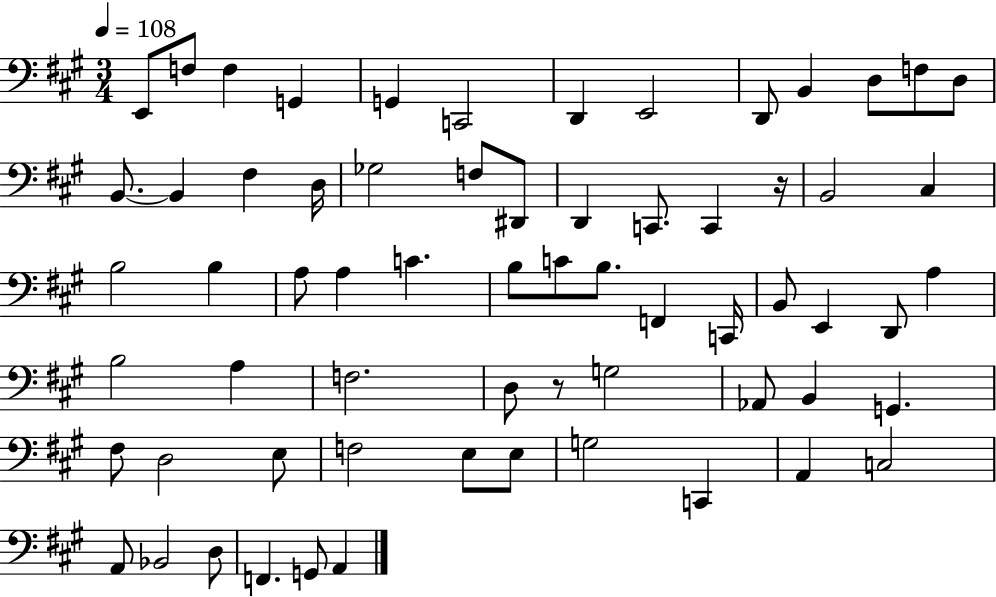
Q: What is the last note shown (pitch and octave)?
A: A2